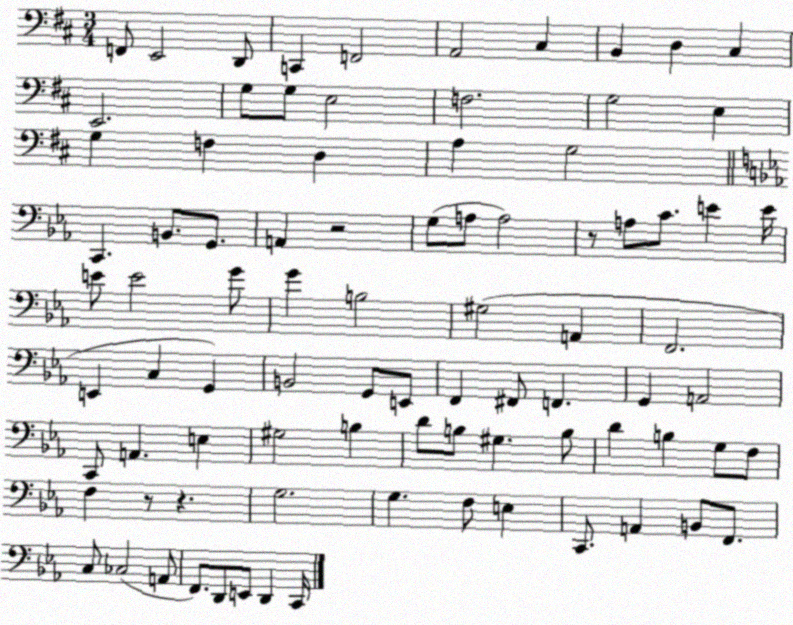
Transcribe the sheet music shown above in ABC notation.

X:1
T:
M:3/4
L:1/8
K:D clef=bass
=F,, E,,4 D,, | =C,,2 =F,,4 | A,,4 C,2 | B,,2 D,2 C,2 |
E,,6 | G, G, E,4 | =F,6 | G,4 E,2 |
G,2 =F,2 D,2 | A,2 G,4 ||
K:Cm clef=bass
C,,3 =B,,3/2 G,,3/2 | =A,,2 z4 | (G, =A, =A,4) | z =A, C3/2 =E2 =E/2 |
=E =E4 G | G2 =B,4 | (^G,4 =A,,2 | F,,6 |
=E,,2 C,2 G,,2) | =B,,4 G,, =E,, | F,,2 ^F,, =F,,3 | G,,2 =A,,4 |
C,, =A,,3 =E,2 | ^G,4 =B,2 | D =B, ^G,3 =B, | D2 =B,2 G, F, |
F,2 z z3 | G,6 | G,3 F, =E,2 | C,,3/2 =A,,2 =B,, F,,3/2 |
C, (_C,4 =A,, | F,,3/2) D,, =E,, D,,2 C,,/2 |]